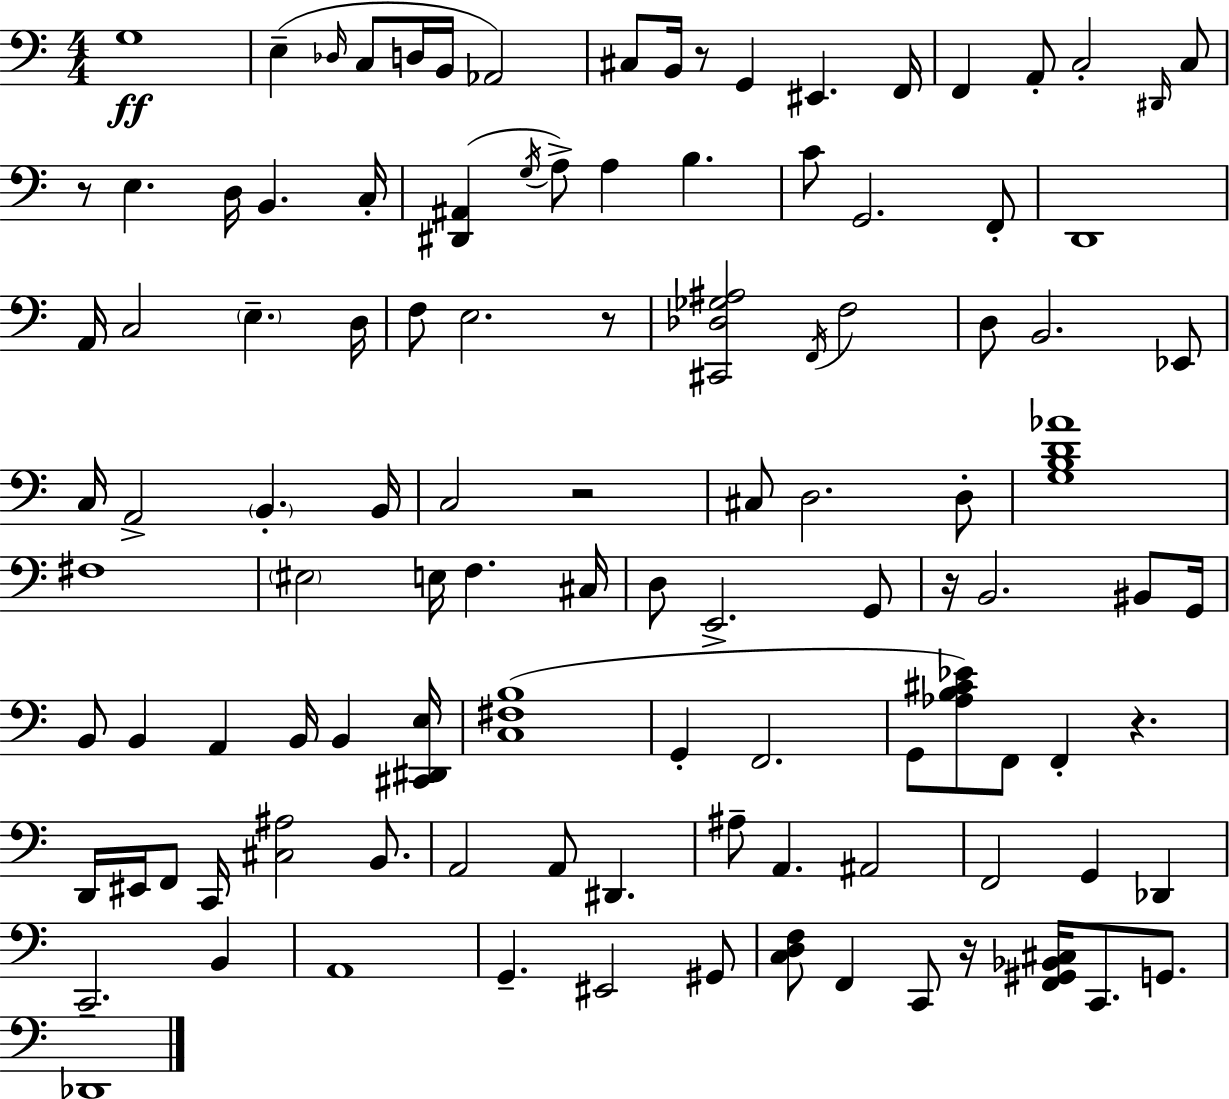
G3/w E3/q {Db3/s} C3/e D3/s B2/s Ab2/h C#3/e B2/s R/e G2/q E#2/q. F2/s F2/q A2/e C3/h {D#2/s} C3/e R/e E3/q. D3/s B2/q. C3/s [D#2,A#2]/q {G3/s} A3/e A3/q B3/q. C4/e G2/h. F2/e D2/w A2/s C3/h E3/q. D3/s F3/e E3/h. R/e [C#2,Db3,Gb3,A#3]/h {F2/s} F3/h D3/e B2/h. Eb2/e C3/s A2/h B2/q. B2/s C3/h R/h C#3/e D3/h. D3/e [G3,B3,D4,Ab4]/w F#3/w E#3/h E3/s F3/q. C#3/s D3/e E2/h. G2/e R/s B2/h. B#2/e G2/s B2/e B2/q A2/q B2/s B2/q [C#2,D#2,E3]/s [C3,F#3,B3]/w G2/q F2/h. G2/e [Ab3,B3,C#4,Eb4]/e F2/e F2/q R/q. D2/s E#2/s F2/e C2/s [C#3,A#3]/h B2/e. A2/h A2/e D#2/q. A#3/e A2/q. A#2/h F2/h G2/q Db2/q C2/h. B2/q A2/w G2/q. E#2/h G#2/e [C3,D3,F3]/e F2/q C2/e R/s [F2,G#2,Bb2,C#3]/s C2/e. G2/e. Db2/w